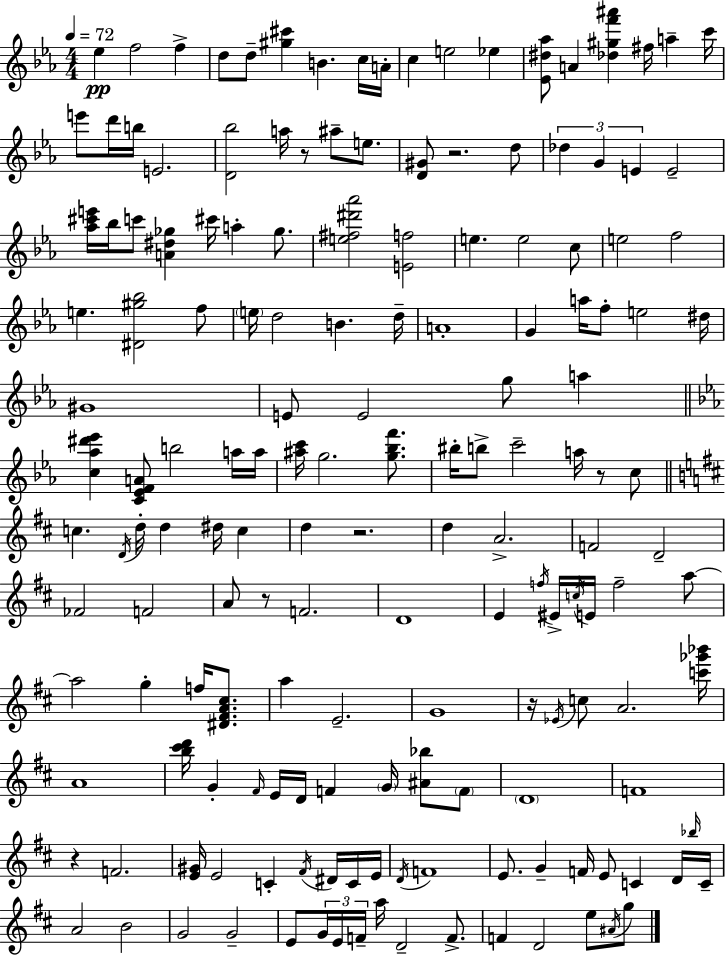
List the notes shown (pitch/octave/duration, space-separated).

Eb5/q F5/h F5/q D5/e D5/e [G#5,C#6]/q B4/q. C5/s A4/s C5/q E5/h Eb5/q [Eb4,D#5,Ab5]/e A4/q [Db5,G#5,F6,A#6]/q F#5/s A5/q C6/s E6/e D6/s B5/s E4/h. [D4,Bb5]/h A5/s R/e A#5/e E5/e. [D4,G#4]/e R/h. D5/e 3(Db5/q G4/q E4/q) E4/h [Ab5,C#6,E6]/s Bb5/s C6/e [A4,D#5,Gb5]/q C#6/s A5/q Gb5/e. [E5,F#5,D#6,Ab6]/h [E4,F5]/h E5/q. E5/h C5/e E5/h F5/h E5/q. [D#4,G#5,Bb5]/h F5/e E5/s D5/h B4/q. D5/s A4/w G4/q A5/s F5/e E5/h D#5/s G#4/w E4/e E4/h G5/e A5/q [C5,Ab5,D#6,Eb6]/q [C4,Eb4,F4,A4]/e B5/h A5/s A5/s [A#5,C6]/s G5/h. [G5,Bb5,F6]/e. B#5/s B5/e C6/h A5/s R/e C5/e C5/q. {D4/s} D5/s D5/q D#5/s C5/q D5/q R/h. D5/q A4/h. F4/h D4/h Fb4/h F4/h A4/e R/e F4/h. D4/w E4/q {F5/s} E#4/s {C5/s} E4/s F5/h A5/e A5/h G5/q F5/s [D#4,F#4,A4,C#5]/e. A5/q E4/h. G4/w R/s {Eb4/s} C5/e A4/h. [C6,Gb6,Bb6]/s A4/w [B5,C#6,D6]/s G4/q {F#4/s} E4/s D4/s F4/q G4/s [A#4,Bb5]/e F4/e D4/w F4/w R/q F4/h. [E4,G#4]/s E4/h C4/q {F#4/s} D#4/s C4/s E4/s {D4/s} F4/w E4/e. G4/q F4/s E4/e C4/q D4/s {Bb5/s} C4/s A4/h B4/h G4/h G4/h E4/e 3(G4/s E4/s F4/s) A5/s D4/h F4/e. F4/q D4/h E5/e {A#4/s} G5/e